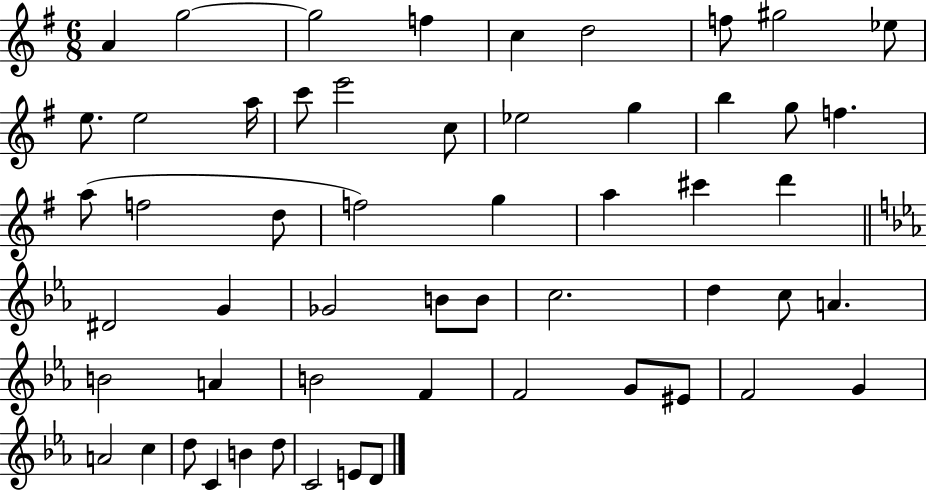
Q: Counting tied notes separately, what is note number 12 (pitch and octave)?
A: A5